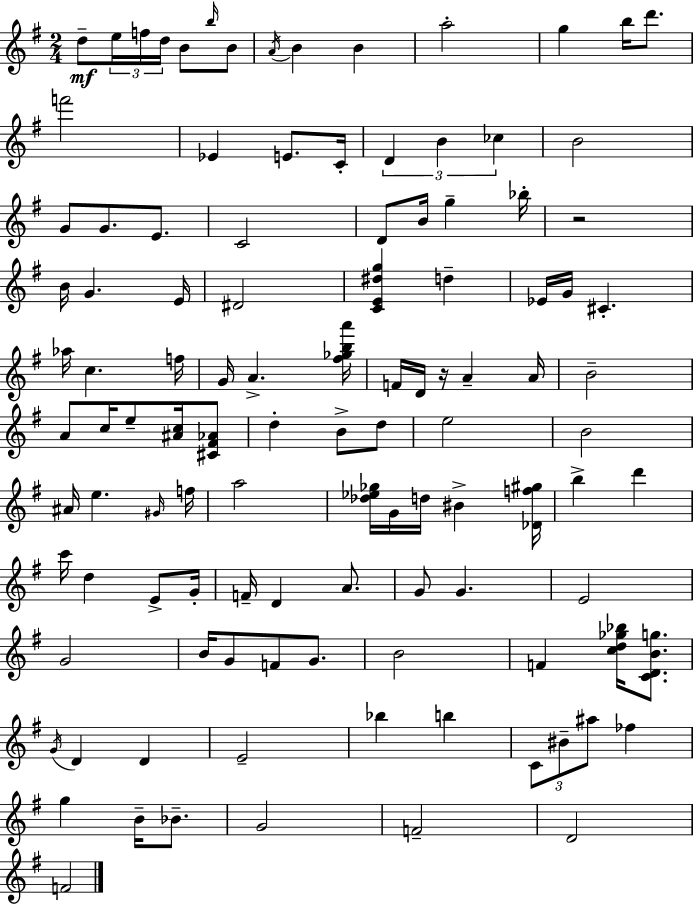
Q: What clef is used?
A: treble